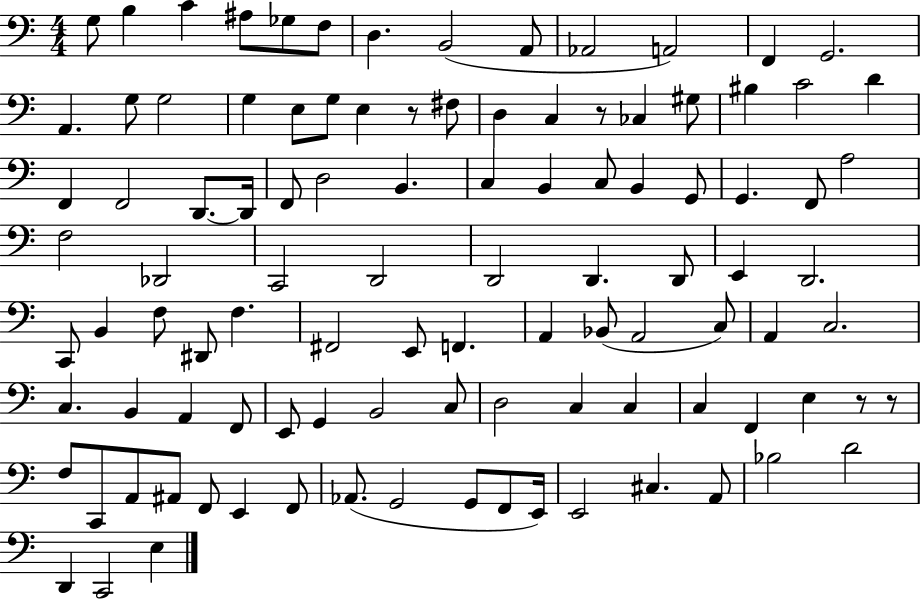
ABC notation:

X:1
T:
M:4/4
L:1/8
K:C clef=bass
G, B,2 C2 ^A, _G, F, | D,3 (B,,4 A,, | _A,,4 =A,,4) | F,,2 G,,6 |
A,,3 G, G,4 | G,2 E, G, E,2 z ^F, | D,2 C,2 z _C,2 ^G, | ^B,2 C4 D2 |
F,,2 F,,4 D,,3/2- D,,/2 | F,, D,4 B,,3 | C,2 B,,2 C, B,,2 G,, | G,,3 F,, A,4 |
F,4 _D,,4 | C,,4 D,,4 | D,,4 D,,3 D,, | E,,2 D,,6 |
C,, B,,2 F, ^D,, F,3 | ^F,,4 E,, =F,,3 | A,,2 (_B,, A,,4 C,) | A,,2 C,6 |
C,3 B,,2 A,,2 F,, | E,, G,,2 B,,4 C, | D,4 C,2 C,2 | C,2 F,,2 E,2 z z |
F, C,, A,, ^A,, F,, E,,2 F,, | (_A,,3/2 G,,4 G,, F,, E,,/2) | E,,4 ^C,3 A,, | _B,4 D4 |
D,,2 C,,4 E,2 |]